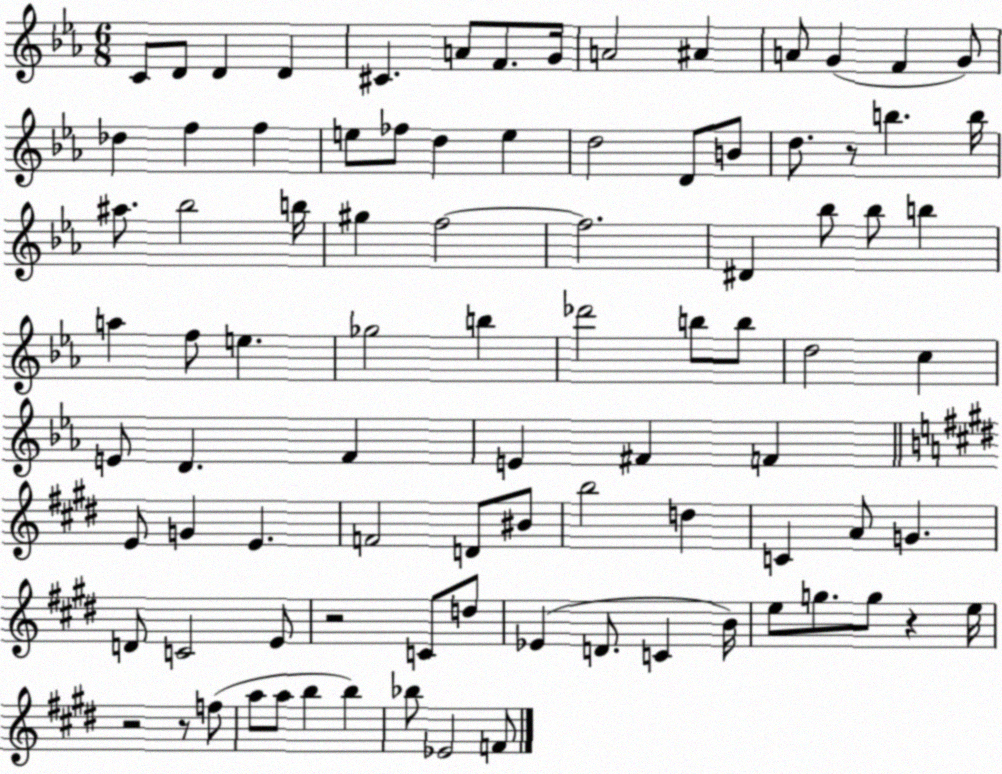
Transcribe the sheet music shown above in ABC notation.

X:1
T:
M:6/8
L:1/8
K:Eb
C D D2 D2 | ^C3 =A F3/2 G/2 | =A4 ^A2 | =A (G2 F2 G) |
_d2 f2 f2 | =e _f d2 =e2 | d4 D =B | d3/2 z =b3 =b/2 |
^a3/2 b4 =b/2 | ^g2 f4- | f6 | ^D2 b b =b2 |
=a2 f =e3 | _g4 =b2 | _d'4 =b =b | d4 c2 |
=E D3 F2 | =E2 ^F2 =F2 ||
K:E
E =G2 E3 | =F4 =D ^B | b4 =d2 | =C2 A =G3 |
=D =C4 E | z4 =C =d | (_E2 =D3/2 =C2 B/2) | e =g3/2 =g z2 e/2 |
z4 z (=f | a a b2 b2) | _b _E4 =F |]